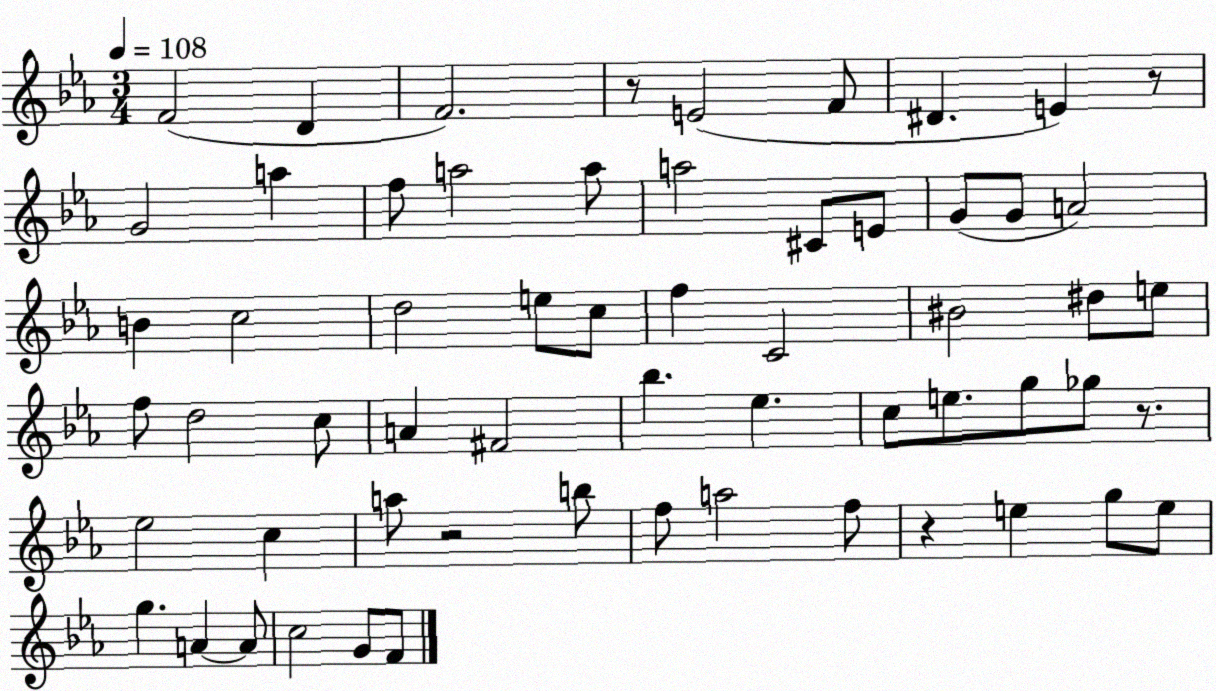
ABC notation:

X:1
T:
M:3/4
L:1/8
Q:1/4=108
K:Eb
(F4 D2 | F6) | z (=E4 F | ^D3 =E2) z |
G4 =a2 | f =a4 =a | =a4 ^C =E | (G G =A4) |
=B2 c4 | d4 =e c | f2 C4 | ^B4 ^d =e |
f d4 c | =A2 ^F4 | b3 e3 | c =e3/2 g _g z3/2 |
e4 c2 | =a z4 =b | f =a4 f | z2 =e2 g =e |
g3 =A2- =A | c4 G F |]